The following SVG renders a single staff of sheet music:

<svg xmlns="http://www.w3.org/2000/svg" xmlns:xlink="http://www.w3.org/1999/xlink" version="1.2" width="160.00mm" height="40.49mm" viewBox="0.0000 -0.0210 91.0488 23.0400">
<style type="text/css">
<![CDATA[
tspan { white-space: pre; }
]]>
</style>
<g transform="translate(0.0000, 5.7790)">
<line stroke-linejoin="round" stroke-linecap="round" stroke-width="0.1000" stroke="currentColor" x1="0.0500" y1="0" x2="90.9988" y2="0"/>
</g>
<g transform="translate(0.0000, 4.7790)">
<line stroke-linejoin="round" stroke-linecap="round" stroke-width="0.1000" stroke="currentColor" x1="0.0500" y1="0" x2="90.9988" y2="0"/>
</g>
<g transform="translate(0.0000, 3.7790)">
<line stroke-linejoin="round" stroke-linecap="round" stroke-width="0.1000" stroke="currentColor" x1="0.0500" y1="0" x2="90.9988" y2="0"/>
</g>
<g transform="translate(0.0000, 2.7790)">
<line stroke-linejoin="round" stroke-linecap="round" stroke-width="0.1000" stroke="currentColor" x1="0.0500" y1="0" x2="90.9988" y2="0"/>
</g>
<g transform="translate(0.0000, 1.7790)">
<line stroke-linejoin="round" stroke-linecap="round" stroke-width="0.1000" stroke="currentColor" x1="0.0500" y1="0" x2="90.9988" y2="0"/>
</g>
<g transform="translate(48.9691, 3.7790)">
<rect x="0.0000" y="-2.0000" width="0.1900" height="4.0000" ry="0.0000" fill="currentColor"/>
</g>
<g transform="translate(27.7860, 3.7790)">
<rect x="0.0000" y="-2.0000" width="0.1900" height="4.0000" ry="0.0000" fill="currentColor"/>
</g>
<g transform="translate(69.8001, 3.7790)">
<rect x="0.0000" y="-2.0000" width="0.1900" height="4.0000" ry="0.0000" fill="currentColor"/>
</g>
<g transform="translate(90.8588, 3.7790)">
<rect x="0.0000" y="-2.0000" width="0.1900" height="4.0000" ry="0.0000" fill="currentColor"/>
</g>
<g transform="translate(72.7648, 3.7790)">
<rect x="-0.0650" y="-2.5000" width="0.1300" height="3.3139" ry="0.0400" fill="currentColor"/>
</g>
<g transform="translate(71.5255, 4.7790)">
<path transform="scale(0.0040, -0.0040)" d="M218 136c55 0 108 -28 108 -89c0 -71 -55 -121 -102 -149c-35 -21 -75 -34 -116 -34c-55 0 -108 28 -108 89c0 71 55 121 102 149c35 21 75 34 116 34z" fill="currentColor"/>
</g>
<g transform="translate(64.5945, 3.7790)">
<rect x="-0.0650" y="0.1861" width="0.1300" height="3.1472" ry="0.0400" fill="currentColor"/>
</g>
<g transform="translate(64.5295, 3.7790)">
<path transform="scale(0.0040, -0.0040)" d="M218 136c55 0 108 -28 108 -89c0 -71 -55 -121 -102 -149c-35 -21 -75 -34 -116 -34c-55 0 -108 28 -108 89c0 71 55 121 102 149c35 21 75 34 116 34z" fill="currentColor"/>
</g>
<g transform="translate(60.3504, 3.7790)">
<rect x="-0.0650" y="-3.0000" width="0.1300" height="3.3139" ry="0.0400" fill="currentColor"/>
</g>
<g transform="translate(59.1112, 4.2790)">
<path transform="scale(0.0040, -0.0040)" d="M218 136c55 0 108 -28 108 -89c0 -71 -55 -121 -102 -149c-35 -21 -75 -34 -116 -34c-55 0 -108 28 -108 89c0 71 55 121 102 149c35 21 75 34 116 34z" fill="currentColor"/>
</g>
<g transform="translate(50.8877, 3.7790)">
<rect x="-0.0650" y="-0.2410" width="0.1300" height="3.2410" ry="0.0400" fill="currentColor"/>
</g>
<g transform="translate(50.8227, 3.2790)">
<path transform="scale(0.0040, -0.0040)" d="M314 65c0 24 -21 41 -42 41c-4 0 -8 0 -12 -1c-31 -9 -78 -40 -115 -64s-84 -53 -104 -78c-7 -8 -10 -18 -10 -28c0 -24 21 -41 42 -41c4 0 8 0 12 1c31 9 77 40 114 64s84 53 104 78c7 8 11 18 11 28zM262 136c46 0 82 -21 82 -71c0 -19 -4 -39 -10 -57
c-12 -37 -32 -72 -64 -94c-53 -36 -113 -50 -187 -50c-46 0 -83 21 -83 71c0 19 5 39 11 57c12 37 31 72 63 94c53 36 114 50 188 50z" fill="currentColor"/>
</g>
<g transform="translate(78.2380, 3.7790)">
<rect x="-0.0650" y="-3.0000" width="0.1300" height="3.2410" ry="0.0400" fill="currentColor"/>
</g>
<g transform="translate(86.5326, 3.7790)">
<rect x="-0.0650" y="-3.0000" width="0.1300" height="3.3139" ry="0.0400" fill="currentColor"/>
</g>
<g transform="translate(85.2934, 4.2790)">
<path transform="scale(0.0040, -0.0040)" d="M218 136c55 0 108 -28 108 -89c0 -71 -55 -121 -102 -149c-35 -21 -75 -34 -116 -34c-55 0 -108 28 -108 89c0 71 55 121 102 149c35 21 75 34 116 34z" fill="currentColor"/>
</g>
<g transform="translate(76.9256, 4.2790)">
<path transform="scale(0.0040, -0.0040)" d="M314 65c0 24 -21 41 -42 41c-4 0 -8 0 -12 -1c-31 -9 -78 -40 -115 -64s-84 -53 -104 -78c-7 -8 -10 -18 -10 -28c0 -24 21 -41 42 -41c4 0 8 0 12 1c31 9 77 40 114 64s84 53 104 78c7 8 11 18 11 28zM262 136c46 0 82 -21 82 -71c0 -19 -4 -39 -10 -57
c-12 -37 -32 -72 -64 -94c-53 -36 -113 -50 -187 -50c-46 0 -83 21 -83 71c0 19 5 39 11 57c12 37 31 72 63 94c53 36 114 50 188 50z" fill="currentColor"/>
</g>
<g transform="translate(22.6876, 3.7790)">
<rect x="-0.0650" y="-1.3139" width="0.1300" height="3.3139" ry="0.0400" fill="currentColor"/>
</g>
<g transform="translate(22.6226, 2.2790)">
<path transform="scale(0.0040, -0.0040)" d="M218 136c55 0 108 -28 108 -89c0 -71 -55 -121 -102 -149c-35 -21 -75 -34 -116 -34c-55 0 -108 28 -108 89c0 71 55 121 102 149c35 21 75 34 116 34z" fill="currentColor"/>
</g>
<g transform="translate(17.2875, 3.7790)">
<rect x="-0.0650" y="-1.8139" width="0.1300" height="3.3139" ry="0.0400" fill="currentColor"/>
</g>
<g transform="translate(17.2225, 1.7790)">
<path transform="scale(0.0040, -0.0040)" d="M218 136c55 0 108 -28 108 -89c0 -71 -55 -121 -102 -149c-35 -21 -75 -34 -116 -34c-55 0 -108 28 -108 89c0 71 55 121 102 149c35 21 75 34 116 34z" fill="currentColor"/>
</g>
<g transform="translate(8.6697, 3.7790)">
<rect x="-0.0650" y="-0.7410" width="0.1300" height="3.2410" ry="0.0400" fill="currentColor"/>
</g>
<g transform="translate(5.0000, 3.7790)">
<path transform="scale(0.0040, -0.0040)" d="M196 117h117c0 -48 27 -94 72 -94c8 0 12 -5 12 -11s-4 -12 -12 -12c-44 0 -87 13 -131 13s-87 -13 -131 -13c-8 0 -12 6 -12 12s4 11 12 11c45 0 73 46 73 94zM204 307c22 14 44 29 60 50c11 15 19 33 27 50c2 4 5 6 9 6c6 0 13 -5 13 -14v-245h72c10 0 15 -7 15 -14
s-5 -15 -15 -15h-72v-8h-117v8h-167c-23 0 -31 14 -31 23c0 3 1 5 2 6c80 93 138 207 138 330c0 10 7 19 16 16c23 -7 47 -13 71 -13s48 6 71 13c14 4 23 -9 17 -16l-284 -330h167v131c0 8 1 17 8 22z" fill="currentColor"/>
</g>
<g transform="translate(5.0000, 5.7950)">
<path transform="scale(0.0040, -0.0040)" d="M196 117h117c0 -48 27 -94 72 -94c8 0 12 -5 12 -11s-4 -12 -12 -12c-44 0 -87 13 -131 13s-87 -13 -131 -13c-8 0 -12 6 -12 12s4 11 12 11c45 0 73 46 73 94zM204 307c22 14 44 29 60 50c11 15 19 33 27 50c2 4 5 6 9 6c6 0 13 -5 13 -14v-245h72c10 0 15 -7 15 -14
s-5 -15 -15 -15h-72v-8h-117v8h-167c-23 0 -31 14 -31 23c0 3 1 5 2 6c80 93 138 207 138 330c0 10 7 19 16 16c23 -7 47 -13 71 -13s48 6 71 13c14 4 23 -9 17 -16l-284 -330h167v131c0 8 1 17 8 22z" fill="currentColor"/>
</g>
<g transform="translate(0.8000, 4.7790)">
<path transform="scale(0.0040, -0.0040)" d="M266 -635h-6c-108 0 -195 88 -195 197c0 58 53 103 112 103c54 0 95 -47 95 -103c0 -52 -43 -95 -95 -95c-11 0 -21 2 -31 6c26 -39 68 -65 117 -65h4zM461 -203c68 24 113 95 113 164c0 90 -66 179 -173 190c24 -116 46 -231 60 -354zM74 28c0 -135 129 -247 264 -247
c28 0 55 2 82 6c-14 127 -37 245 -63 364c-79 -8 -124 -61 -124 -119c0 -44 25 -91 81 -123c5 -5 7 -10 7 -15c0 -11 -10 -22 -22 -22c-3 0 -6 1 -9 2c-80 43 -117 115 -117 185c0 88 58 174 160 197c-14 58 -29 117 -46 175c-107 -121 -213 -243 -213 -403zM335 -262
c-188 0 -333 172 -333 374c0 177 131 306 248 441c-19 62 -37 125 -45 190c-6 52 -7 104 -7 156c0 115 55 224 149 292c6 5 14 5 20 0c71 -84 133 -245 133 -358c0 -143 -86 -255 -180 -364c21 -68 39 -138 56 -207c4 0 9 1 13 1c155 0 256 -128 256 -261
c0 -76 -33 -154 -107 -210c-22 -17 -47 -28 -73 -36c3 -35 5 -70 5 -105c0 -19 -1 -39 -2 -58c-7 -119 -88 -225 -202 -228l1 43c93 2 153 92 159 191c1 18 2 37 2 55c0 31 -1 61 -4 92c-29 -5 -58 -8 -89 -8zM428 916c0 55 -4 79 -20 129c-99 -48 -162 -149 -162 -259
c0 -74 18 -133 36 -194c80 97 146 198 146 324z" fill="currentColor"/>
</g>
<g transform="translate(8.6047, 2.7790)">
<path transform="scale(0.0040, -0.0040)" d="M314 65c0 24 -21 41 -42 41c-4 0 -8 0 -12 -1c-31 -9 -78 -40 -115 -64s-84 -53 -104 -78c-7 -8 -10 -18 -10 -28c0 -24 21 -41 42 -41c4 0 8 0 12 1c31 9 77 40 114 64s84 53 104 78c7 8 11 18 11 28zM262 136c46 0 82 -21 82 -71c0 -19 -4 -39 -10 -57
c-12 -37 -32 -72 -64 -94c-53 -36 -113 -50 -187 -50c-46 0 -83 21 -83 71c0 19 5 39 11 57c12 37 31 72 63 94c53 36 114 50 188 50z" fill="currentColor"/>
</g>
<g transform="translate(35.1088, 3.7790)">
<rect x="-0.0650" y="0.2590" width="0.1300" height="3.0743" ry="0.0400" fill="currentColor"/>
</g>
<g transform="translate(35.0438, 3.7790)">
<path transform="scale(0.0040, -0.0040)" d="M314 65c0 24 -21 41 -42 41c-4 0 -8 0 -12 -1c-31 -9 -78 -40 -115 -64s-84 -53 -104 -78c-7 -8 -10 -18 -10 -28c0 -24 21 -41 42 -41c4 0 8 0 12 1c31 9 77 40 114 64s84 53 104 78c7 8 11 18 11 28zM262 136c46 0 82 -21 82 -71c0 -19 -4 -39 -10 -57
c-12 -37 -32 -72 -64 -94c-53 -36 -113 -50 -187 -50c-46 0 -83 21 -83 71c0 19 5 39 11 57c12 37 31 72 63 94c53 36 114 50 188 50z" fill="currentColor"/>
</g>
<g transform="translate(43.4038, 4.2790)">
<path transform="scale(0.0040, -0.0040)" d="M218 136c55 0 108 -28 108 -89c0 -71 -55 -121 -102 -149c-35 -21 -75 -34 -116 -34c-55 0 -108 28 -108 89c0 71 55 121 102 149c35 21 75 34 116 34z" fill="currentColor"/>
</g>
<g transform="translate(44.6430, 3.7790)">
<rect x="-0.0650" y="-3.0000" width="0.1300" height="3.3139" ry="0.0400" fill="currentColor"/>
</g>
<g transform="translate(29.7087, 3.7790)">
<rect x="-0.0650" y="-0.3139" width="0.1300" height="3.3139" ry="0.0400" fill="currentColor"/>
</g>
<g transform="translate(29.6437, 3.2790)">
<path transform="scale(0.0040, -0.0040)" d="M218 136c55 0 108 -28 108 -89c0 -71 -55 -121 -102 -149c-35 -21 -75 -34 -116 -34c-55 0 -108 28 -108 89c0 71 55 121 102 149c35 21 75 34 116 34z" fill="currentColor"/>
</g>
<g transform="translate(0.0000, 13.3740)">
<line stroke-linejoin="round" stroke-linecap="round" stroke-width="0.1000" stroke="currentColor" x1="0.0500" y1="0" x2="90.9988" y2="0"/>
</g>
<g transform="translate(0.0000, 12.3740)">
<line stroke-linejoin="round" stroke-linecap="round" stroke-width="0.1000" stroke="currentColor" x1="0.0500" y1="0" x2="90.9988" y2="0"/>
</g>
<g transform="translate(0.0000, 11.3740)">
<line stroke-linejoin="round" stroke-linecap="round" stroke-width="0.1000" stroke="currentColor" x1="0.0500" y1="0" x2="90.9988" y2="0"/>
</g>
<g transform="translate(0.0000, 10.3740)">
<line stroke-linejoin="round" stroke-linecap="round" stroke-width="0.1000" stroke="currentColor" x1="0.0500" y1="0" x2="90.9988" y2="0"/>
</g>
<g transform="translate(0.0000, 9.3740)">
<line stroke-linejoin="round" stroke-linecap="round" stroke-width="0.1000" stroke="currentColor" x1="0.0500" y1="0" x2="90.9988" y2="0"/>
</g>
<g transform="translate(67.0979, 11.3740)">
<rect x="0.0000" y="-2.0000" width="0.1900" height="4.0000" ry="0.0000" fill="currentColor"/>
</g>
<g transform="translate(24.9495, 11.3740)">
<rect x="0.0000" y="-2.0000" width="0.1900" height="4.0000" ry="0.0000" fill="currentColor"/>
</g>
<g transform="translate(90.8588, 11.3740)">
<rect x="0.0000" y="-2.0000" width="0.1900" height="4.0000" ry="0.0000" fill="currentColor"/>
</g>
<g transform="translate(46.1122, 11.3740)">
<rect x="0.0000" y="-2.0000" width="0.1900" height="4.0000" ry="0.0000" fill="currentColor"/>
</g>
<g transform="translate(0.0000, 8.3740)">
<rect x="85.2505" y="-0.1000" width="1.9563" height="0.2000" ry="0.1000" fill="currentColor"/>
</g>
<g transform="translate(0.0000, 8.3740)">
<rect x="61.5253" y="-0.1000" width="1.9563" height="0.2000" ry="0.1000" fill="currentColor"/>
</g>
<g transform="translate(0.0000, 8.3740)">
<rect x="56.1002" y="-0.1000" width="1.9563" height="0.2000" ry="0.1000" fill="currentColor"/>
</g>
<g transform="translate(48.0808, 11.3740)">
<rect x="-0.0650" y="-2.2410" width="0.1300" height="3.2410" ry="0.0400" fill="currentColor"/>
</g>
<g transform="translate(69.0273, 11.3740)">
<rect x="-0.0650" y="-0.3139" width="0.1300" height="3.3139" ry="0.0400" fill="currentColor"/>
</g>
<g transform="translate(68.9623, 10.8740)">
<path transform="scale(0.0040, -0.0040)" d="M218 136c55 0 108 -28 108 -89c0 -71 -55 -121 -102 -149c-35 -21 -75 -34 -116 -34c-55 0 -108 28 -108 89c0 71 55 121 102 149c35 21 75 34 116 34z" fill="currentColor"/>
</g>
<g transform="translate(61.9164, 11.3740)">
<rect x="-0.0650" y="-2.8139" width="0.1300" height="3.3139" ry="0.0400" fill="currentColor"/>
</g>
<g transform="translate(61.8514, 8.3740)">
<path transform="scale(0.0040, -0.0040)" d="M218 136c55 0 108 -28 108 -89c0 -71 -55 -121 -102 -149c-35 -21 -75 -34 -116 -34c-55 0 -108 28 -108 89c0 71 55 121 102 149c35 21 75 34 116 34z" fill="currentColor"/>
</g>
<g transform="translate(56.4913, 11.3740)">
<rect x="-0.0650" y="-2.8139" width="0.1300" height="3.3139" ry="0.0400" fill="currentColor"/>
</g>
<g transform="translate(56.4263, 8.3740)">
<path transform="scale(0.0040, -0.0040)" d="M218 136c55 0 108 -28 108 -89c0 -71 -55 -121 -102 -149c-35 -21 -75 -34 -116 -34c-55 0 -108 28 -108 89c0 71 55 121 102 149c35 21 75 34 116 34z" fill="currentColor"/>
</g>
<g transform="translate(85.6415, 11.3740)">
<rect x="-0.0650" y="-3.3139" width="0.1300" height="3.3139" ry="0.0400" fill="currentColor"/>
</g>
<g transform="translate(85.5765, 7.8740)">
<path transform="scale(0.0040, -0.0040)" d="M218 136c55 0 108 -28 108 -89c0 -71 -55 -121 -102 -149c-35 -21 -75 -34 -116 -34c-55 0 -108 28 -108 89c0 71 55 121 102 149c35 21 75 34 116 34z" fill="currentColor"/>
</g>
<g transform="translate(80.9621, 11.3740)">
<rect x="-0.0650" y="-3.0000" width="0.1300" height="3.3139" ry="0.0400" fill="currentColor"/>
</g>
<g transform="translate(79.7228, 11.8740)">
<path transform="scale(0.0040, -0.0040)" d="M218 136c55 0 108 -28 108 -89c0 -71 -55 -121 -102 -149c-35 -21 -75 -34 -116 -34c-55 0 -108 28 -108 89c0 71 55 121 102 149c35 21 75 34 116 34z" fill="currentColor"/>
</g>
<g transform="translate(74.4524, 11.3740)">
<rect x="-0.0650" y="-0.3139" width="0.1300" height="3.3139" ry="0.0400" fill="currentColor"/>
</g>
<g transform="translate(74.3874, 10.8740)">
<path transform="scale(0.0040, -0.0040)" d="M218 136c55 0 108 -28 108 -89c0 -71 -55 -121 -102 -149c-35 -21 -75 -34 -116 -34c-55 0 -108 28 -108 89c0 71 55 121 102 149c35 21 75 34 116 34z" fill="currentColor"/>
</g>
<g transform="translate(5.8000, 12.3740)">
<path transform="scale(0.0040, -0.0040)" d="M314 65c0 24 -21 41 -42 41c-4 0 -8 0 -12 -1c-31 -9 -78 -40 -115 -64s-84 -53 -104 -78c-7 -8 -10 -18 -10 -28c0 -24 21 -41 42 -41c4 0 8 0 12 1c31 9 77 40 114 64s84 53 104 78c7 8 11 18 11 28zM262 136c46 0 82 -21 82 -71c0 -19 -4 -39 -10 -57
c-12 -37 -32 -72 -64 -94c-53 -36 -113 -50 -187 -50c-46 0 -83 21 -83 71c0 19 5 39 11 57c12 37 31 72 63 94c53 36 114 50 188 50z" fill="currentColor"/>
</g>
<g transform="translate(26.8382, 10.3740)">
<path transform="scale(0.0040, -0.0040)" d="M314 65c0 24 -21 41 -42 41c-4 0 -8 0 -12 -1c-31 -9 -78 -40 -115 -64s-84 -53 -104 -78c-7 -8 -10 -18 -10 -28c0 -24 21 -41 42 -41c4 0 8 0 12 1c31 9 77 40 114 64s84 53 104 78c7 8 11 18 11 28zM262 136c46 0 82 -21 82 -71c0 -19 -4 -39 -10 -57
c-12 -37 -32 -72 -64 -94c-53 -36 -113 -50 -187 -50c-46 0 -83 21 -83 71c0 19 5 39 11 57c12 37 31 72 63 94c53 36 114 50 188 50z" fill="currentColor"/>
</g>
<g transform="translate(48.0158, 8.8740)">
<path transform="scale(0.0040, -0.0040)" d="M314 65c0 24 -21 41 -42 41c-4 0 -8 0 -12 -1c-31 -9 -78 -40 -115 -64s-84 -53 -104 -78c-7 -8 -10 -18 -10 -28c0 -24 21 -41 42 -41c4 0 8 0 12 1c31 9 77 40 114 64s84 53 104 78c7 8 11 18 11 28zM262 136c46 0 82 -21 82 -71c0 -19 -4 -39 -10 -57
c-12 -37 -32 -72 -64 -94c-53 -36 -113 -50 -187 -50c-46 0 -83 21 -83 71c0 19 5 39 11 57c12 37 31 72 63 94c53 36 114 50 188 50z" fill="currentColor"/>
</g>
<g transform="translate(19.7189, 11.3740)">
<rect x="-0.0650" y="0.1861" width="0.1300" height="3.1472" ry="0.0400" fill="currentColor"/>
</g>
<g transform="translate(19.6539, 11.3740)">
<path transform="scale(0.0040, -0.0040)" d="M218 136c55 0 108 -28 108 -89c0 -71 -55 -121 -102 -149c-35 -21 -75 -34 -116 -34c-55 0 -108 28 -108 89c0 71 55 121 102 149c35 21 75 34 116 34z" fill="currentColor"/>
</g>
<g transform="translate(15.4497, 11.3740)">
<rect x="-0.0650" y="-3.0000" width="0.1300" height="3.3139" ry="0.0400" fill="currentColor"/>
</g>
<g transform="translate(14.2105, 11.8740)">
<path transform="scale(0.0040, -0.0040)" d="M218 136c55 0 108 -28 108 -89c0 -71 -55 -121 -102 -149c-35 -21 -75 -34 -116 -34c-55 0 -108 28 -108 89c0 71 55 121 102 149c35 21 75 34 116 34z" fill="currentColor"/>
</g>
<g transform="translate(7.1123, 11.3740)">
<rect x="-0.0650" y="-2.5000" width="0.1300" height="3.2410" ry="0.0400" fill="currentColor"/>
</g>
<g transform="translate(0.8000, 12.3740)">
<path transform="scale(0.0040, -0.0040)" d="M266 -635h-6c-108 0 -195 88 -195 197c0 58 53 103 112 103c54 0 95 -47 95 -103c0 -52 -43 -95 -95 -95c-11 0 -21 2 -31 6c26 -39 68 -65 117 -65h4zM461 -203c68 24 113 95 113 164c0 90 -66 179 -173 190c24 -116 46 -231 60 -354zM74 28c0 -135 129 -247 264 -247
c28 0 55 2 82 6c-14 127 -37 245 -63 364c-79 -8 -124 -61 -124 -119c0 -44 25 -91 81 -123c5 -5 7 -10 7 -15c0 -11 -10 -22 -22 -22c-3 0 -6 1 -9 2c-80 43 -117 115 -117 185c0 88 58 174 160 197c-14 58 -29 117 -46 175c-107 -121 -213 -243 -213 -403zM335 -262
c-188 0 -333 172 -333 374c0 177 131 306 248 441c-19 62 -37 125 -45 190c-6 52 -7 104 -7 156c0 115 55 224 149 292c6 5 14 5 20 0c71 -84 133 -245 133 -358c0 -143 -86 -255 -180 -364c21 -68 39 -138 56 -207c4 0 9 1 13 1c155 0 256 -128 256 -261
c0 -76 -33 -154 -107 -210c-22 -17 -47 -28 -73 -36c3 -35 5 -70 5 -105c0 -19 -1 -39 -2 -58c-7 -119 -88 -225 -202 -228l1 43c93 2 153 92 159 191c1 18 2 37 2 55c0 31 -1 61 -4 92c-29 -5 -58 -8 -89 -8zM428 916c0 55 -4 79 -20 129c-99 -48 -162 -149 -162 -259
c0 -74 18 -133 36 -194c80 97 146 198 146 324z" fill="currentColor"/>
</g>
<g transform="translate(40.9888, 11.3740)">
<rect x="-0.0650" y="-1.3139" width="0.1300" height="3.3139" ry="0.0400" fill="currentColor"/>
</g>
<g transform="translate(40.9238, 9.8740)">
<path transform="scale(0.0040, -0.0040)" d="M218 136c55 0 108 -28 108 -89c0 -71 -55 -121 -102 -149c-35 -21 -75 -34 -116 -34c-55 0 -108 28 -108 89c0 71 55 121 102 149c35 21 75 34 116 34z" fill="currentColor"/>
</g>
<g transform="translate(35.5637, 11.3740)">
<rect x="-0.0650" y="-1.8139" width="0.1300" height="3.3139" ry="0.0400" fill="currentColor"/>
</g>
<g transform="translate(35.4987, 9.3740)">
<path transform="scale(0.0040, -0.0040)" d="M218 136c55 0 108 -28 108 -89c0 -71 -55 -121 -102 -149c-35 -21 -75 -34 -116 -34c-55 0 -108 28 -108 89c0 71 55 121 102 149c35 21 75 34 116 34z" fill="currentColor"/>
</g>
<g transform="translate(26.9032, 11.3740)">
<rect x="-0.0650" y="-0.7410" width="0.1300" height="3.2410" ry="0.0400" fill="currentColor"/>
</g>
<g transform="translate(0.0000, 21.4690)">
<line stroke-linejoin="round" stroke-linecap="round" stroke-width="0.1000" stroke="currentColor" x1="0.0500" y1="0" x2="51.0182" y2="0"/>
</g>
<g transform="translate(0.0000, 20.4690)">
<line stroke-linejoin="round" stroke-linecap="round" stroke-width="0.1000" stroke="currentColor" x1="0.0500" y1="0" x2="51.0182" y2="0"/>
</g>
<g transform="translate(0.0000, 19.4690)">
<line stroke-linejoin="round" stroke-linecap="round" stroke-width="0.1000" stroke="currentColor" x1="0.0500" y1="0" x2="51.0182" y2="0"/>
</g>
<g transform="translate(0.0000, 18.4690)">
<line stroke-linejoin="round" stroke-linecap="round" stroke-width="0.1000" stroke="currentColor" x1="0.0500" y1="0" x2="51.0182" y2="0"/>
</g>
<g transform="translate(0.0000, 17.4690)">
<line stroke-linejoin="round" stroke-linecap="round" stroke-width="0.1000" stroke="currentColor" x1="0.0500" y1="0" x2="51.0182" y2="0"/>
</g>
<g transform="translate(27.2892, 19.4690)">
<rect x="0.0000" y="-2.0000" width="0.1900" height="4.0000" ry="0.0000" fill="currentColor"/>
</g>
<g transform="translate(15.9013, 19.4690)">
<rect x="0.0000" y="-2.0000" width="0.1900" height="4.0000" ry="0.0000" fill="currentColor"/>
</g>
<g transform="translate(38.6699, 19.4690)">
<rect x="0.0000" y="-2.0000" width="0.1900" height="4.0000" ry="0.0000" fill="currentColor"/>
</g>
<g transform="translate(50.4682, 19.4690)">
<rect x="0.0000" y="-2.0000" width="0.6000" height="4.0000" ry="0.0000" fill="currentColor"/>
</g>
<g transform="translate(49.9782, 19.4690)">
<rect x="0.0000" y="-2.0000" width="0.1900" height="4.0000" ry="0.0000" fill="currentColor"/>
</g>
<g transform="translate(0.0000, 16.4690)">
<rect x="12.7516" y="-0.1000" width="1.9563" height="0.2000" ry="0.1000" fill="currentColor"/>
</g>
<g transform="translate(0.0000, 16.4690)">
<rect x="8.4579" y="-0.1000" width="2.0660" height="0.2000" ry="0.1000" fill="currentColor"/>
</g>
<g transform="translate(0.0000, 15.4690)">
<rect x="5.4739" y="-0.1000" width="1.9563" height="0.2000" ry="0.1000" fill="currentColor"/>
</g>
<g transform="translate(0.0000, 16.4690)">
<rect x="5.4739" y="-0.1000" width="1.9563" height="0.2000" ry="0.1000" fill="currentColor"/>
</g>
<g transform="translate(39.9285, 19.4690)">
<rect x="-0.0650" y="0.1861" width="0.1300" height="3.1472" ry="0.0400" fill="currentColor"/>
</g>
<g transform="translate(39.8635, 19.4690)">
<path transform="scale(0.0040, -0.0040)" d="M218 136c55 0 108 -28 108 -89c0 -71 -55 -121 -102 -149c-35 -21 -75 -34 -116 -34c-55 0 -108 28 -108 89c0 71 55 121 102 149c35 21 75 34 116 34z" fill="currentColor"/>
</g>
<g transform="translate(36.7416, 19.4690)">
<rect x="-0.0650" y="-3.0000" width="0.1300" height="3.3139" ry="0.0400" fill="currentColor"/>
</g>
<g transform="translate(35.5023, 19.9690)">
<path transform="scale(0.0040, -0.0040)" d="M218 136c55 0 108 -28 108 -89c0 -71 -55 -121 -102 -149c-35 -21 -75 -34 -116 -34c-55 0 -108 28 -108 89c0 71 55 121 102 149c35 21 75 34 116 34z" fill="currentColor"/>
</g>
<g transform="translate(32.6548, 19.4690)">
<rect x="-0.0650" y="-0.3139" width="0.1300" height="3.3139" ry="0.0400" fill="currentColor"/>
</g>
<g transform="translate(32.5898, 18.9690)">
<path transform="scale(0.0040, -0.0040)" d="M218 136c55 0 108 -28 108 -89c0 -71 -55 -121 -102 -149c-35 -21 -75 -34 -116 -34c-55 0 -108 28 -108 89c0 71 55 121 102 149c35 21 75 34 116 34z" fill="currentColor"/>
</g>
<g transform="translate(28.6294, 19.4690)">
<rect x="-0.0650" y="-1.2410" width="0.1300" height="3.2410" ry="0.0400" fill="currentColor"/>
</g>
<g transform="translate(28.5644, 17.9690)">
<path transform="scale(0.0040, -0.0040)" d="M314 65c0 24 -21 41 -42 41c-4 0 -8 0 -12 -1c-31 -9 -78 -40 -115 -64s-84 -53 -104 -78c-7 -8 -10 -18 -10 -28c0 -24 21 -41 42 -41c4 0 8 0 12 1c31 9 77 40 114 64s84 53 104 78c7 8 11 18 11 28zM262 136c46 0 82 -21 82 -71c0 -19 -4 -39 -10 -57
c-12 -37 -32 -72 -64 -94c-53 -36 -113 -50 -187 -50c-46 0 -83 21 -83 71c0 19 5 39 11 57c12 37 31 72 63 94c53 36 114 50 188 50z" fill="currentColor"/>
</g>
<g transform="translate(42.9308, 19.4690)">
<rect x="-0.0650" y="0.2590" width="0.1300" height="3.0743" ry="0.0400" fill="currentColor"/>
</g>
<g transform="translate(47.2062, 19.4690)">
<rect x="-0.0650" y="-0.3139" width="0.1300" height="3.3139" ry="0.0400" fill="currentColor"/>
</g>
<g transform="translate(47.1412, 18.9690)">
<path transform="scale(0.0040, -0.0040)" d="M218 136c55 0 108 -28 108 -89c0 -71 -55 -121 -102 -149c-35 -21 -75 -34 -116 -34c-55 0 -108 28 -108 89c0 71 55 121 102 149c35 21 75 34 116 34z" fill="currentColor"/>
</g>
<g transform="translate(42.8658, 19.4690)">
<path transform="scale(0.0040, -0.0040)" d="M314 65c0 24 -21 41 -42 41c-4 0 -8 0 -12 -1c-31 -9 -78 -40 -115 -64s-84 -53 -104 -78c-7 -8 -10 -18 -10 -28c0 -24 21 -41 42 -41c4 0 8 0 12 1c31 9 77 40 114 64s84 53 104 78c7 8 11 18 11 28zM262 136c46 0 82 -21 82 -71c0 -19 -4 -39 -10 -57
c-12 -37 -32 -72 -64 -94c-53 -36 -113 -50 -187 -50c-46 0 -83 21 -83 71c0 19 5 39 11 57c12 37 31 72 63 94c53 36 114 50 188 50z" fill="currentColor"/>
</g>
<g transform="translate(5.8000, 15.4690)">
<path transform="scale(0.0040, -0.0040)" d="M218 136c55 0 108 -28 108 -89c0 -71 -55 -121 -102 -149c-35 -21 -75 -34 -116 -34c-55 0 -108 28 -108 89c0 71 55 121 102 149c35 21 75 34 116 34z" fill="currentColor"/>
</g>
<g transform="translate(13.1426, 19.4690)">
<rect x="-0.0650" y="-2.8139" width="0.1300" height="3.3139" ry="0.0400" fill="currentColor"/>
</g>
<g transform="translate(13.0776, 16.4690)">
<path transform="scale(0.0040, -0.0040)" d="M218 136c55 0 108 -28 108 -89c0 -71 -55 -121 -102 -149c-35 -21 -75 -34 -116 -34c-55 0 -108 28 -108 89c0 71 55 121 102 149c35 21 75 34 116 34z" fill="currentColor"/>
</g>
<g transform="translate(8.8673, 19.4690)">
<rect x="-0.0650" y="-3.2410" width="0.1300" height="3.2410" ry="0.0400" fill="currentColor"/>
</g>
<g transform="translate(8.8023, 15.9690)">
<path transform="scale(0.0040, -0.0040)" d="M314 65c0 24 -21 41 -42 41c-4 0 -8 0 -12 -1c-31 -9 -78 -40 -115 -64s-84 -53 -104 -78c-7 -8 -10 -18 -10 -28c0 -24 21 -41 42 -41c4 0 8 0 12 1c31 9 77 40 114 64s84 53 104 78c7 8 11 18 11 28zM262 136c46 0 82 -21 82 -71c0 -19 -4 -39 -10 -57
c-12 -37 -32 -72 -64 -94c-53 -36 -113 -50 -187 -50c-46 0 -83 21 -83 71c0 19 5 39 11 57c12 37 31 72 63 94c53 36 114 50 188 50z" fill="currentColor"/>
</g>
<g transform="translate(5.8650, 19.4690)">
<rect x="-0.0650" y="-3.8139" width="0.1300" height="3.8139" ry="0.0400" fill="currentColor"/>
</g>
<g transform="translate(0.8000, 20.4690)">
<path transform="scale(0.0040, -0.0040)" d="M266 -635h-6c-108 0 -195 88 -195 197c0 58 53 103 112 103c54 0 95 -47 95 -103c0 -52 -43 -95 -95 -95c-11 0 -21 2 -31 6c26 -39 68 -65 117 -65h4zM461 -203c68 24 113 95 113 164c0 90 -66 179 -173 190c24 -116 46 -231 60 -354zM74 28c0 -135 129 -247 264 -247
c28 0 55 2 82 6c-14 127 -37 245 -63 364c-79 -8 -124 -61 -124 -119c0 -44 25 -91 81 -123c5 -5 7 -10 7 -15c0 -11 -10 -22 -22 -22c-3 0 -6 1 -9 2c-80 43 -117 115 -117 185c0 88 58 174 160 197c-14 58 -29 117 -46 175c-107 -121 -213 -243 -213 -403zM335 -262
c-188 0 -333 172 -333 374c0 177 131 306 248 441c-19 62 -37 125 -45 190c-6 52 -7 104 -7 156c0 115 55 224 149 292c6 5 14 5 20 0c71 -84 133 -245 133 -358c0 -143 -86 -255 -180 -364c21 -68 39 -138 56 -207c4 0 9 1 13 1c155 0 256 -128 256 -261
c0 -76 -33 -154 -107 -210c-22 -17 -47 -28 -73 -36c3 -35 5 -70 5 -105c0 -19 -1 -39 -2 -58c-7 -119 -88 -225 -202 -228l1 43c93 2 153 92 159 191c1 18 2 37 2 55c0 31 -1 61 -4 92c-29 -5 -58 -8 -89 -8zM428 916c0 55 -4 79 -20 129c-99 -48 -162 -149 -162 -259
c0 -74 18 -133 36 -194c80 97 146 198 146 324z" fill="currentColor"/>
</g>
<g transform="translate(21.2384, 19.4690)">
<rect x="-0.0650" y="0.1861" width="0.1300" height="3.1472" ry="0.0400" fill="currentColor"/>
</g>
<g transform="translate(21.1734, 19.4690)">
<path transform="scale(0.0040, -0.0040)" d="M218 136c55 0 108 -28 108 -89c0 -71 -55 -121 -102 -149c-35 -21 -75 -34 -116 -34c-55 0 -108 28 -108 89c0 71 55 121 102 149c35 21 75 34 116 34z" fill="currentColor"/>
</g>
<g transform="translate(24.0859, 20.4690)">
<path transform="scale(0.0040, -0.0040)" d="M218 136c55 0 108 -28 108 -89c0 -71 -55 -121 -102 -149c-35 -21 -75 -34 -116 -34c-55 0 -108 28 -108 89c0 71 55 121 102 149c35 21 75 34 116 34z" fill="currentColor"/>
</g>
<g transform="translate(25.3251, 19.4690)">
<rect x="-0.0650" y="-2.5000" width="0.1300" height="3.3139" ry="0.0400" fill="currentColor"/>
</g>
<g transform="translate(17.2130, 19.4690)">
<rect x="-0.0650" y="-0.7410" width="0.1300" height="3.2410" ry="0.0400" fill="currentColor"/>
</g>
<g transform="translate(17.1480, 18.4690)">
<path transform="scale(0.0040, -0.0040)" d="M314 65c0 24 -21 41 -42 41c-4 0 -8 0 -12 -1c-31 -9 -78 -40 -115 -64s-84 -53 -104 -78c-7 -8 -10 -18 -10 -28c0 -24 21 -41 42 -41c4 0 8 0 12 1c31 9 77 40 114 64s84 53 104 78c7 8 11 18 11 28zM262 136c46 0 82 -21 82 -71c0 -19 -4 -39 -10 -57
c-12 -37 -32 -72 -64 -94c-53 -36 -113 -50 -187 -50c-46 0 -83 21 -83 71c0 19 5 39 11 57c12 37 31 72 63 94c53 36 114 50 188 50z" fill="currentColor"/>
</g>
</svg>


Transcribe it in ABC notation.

X:1
T:
M:4/4
L:1/8
K:C
d4 f2 e2 | c2 B4 A2 | c4 A2 B2 | G2 A4 A2 |
G4 A2 B2 | d4 f2 e2 | g4 a2 a2 | c2 c2 A2 b2 |
c'2 b4 a2 | d4 B2 G2 | e4 c2 A2 | B2 B4 c2 |]